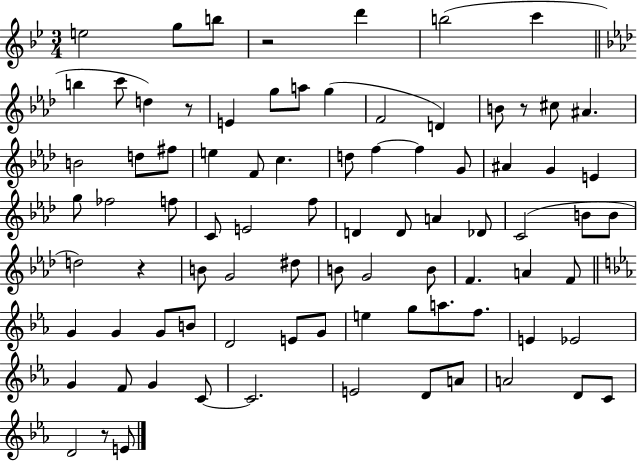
E5/h G5/e B5/e R/h D6/q B5/h C6/q B5/q C6/e D5/q R/e E4/q G5/e A5/e G5/q F4/h D4/q B4/e R/e C#5/e A#4/q. B4/h D5/e F#5/e E5/q F4/e C5/q. D5/e F5/q F5/q G4/e A#4/q G4/q E4/q G5/e Fb5/h F5/e C4/e E4/h F5/e D4/q D4/e A4/q Db4/e C4/h B4/e B4/e D5/h R/q B4/e G4/h D#5/e B4/e G4/h B4/e F4/q. A4/q F4/e G4/q G4/q G4/e B4/e D4/h E4/e G4/e E5/q G5/e A5/e. F5/e. E4/q Eb4/h G4/q F4/e G4/q C4/e C4/h. E4/h D4/e A4/e A4/h D4/e C4/e D4/h R/e E4/e